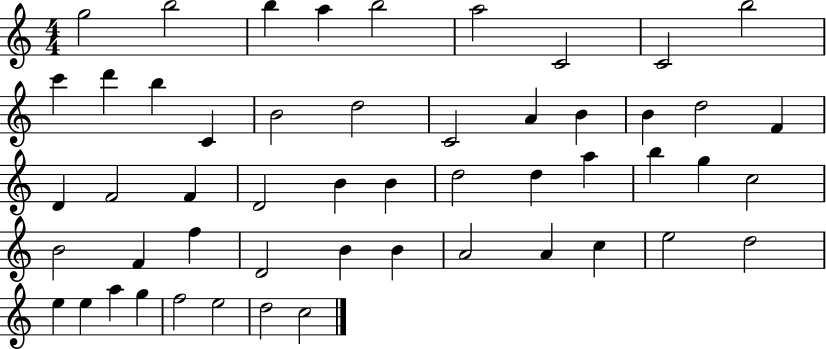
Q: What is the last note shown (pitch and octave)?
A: C5